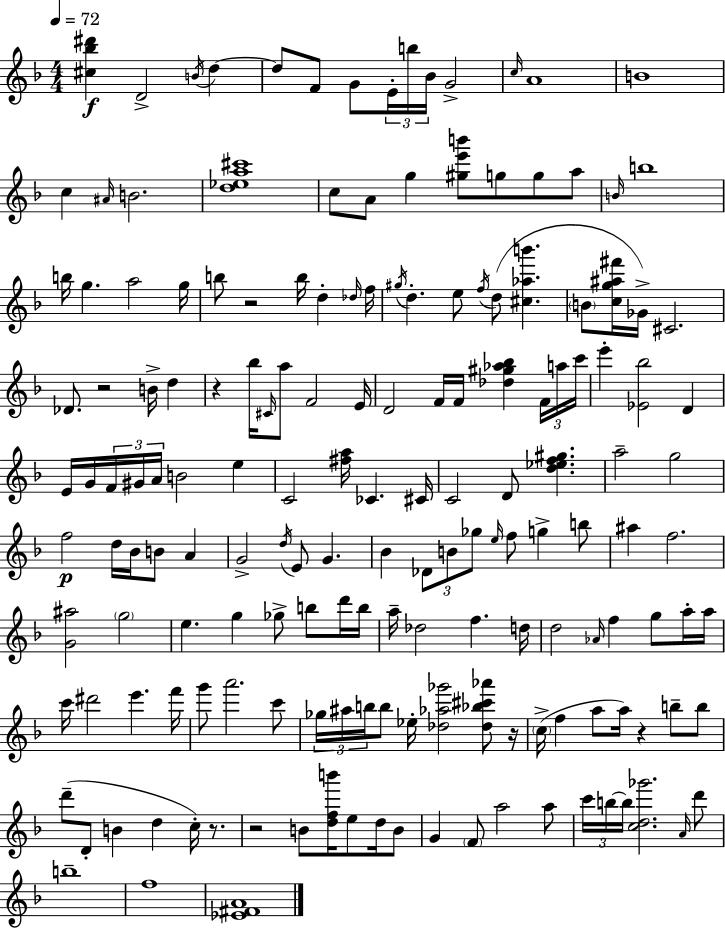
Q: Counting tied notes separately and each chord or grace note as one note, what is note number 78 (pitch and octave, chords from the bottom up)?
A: [D5,Eb5,F5,G#5]